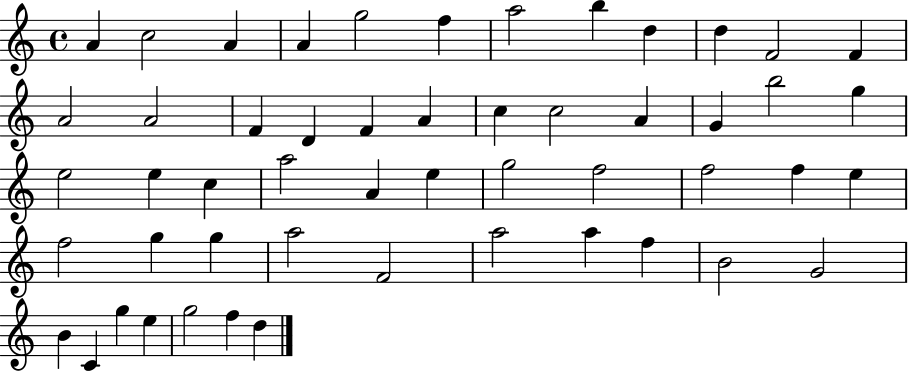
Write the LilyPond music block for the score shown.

{
  \clef treble
  \time 4/4
  \defaultTimeSignature
  \key c \major
  a'4 c''2 a'4 | a'4 g''2 f''4 | a''2 b''4 d''4 | d''4 f'2 f'4 | \break a'2 a'2 | f'4 d'4 f'4 a'4 | c''4 c''2 a'4 | g'4 b''2 g''4 | \break e''2 e''4 c''4 | a''2 a'4 e''4 | g''2 f''2 | f''2 f''4 e''4 | \break f''2 g''4 g''4 | a''2 f'2 | a''2 a''4 f''4 | b'2 g'2 | \break b'4 c'4 g''4 e''4 | g''2 f''4 d''4 | \bar "|."
}